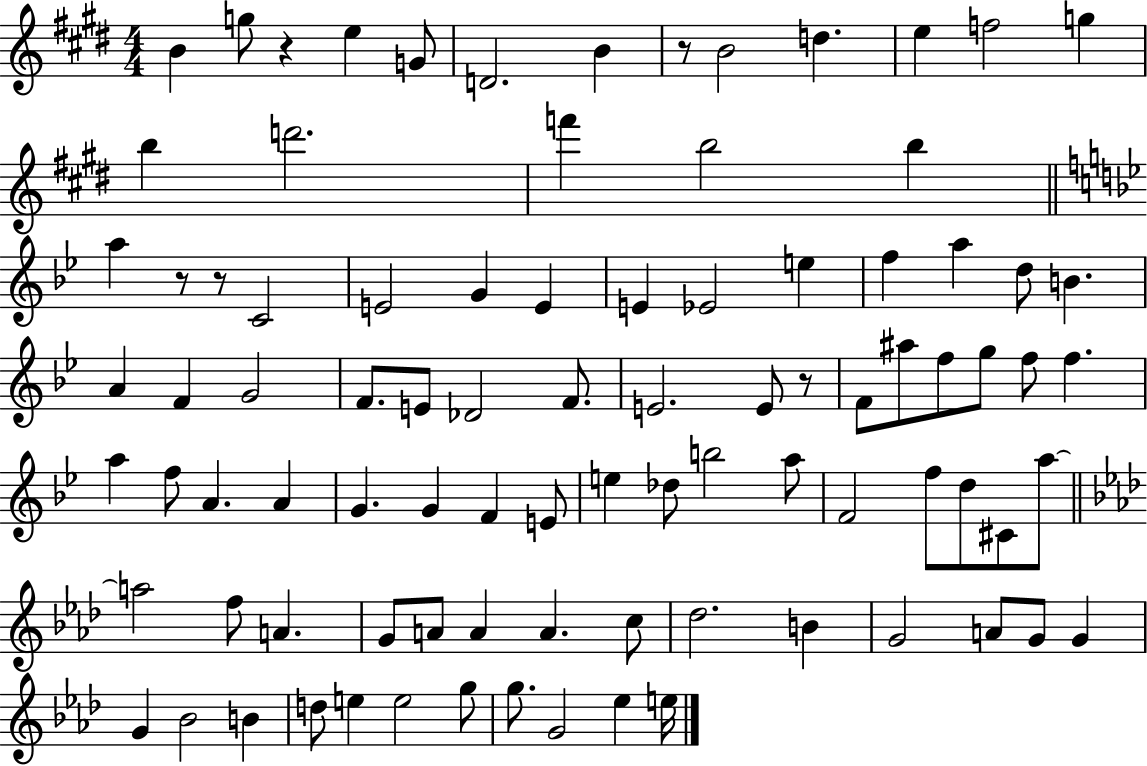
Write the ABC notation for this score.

X:1
T:
M:4/4
L:1/8
K:E
B2 =g z2 e2 =G | =D6 B2 | z B4 =d3 | e2 =f4 =g2 |
b2 =d'6 | =f'2 b4 b2 ||
K:Bb
a2 z z C4 | =E4 G2 =E2 | =E2 _E4 =e2 | f2 a2 d =B3 |
A2 F2 G4 | F3/2 =E _D4 F3/2 | =E6 =E z | F ^a f g f f3 |
a2 f A3 A2 | G3 G2 F2 =E | =e2 _d =b4 a | F4 f d ^C a- ||
K:Ab
=a4 f =A3 | G =A =A2 =A3 c | d6 =B2 | G4 =A G G2 |
G2 B4 =B2 | =d =e2 =e4 g | g3/2 G4 e2 =e/2 |]